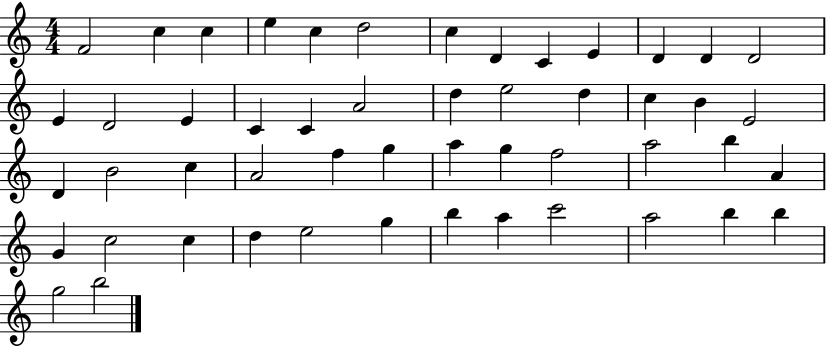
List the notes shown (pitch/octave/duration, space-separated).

F4/h C5/q C5/q E5/q C5/q D5/h C5/q D4/q C4/q E4/q D4/q D4/q D4/h E4/q D4/h E4/q C4/q C4/q A4/h D5/q E5/h D5/q C5/q B4/q E4/h D4/q B4/h C5/q A4/h F5/q G5/q A5/q G5/q F5/h A5/h B5/q A4/q G4/q C5/h C5/q D5/q E5/h G5/q B5/q A5/q C6/h A5/h B5/q B5/q G5/h B5/h